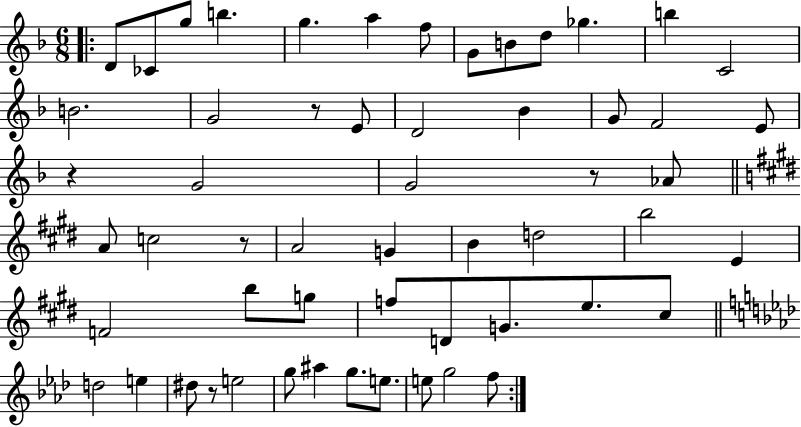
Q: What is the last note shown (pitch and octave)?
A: F5